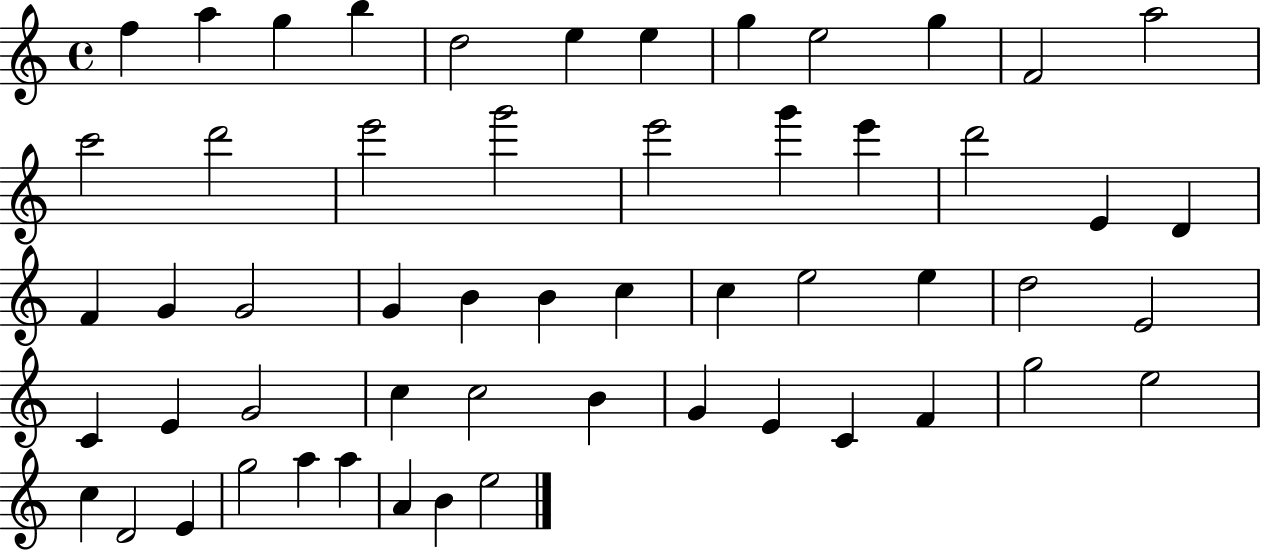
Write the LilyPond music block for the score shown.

{
  \clef treble
  \time 4/4
  \defaultTimeSignature
  \key c \major
  f''4 a''4 g''4 b''4 | d''2 e''4 e''4 | g''4 e''2 g''4 | f'2 a''2 | \break c'''2 d'''2 | e'''2 g'''2 | e'''2 g'''4 e'''4 | d'''2 e'4 d'4 | \break f'4 g'4 g'2 | g'4 b'4 b'4 c''4 | c''4 e''2 e''4 | d''2 e'2 | \break c'4 e'4 g'2 | c''4 c''2 b'4 | g'4 e'4 c'4 f'4 | g''2 e''2 | \break c''4 d'2 e'4 | g''2 a''4 a''4 | a'4 b'4 e''2 | \bar "|."
}